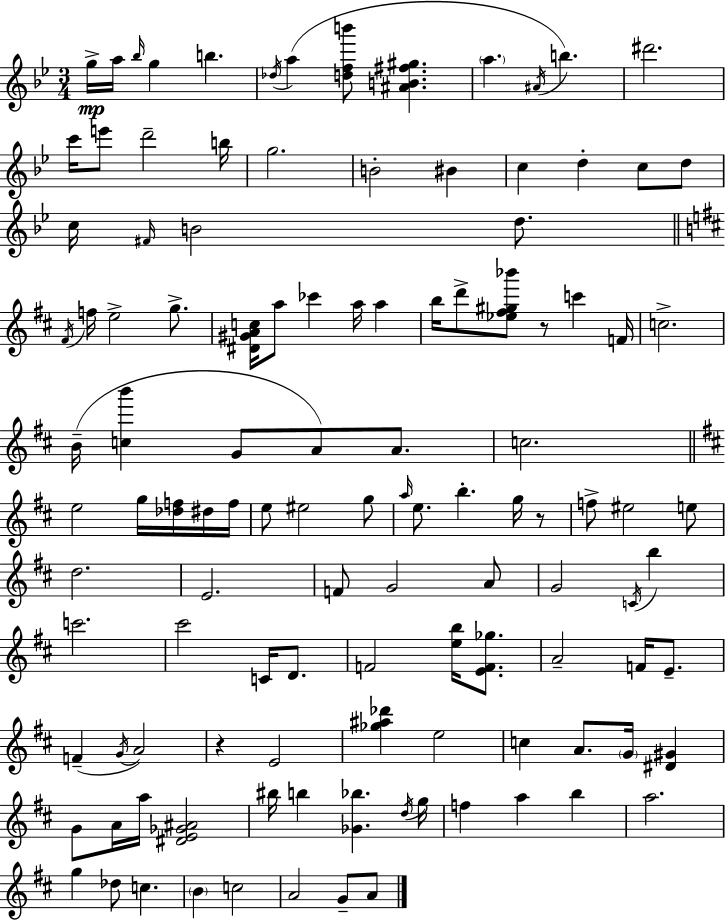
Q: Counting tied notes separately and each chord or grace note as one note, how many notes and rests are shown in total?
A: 116